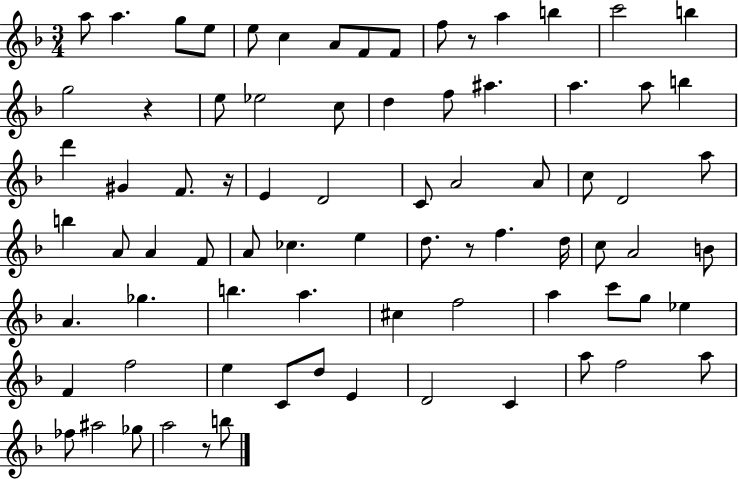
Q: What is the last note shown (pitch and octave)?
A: B5